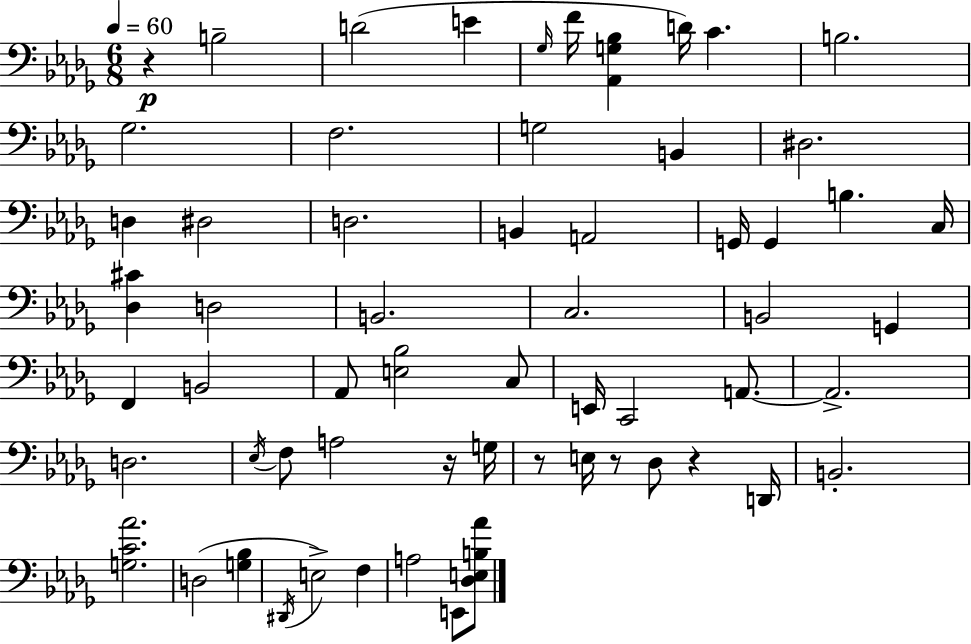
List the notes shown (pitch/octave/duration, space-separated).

R/q B3/h D4/h E4/q {Gb3/s} F4/s [Ab2,G3,Bb3]/q D4/s C4/q. B3/h. Gb3/h. F3/h. G3/h B2/q D#3/h. D3/q D#3/h D3/h. B2/q A2/h G2/s G2/q B3/q. C3/s [Db3,C#4]/q D3/h B2/h. C3/h. B2/h G2/q F2/q B2/h Ab2/e [E3,Bb3]/h C3/e E2/s C2/h A2/e. A2/h. D3/h. {Eb3/s} F3/e A3/h R/s G3/s R/e E3/s R/e Db3/e R/q D2/s B2/h. [G3,C4,Ab4]/h. D3/h [G3,Bb3]/q {D#2/s} E3/h F3/q A3/h E2/e [Db3,E3,B3,Ab4]/e